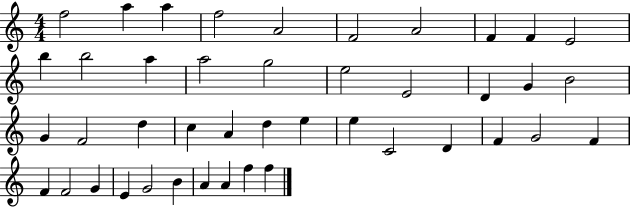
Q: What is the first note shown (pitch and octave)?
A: F5